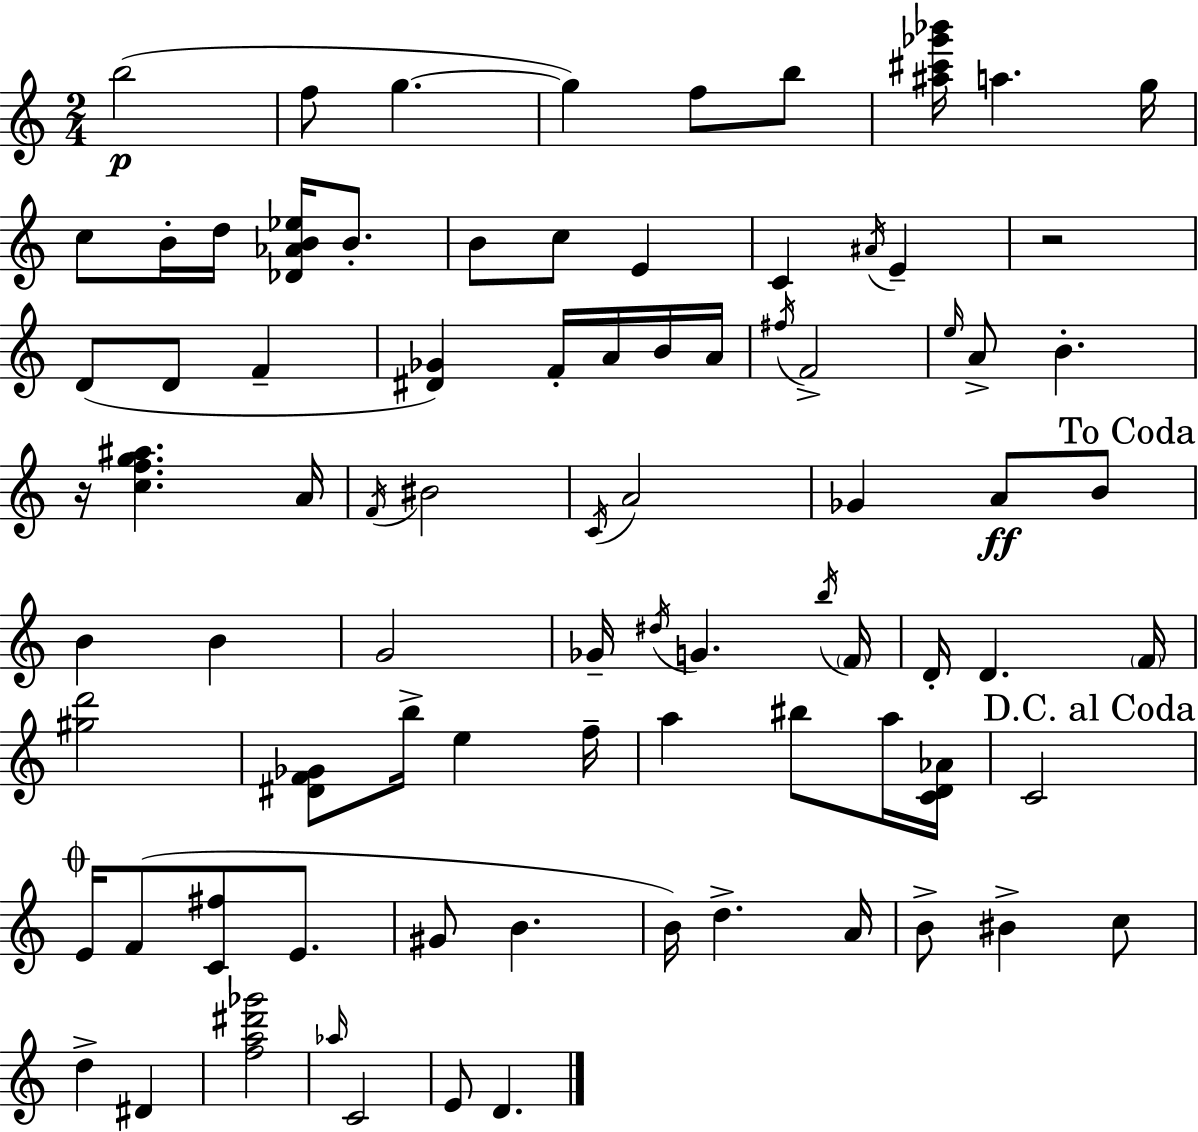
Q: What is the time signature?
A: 2/4